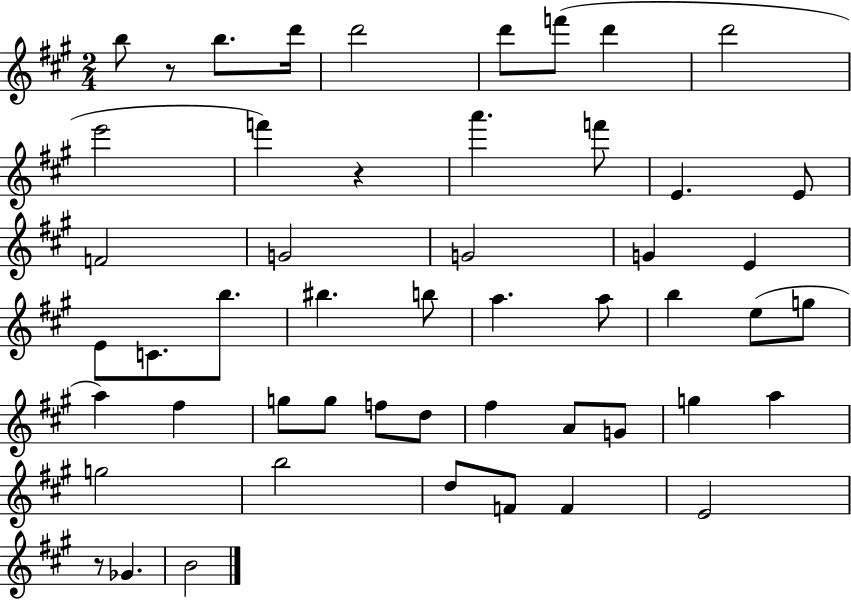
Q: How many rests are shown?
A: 3